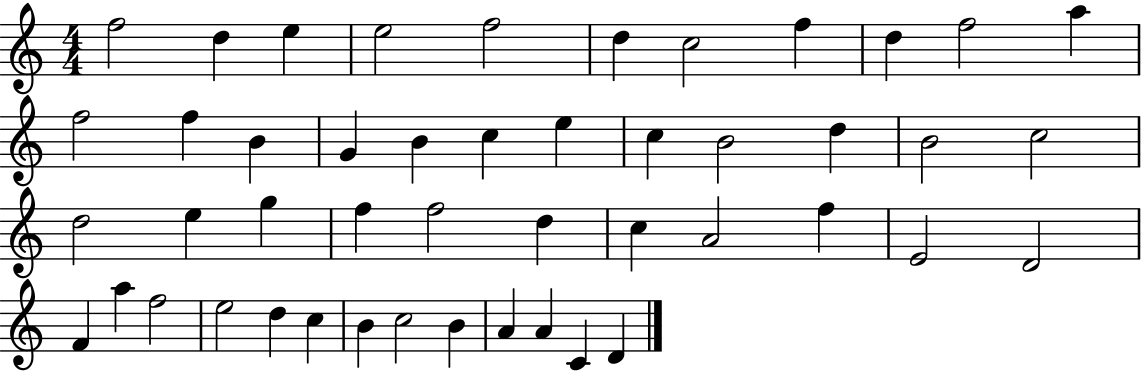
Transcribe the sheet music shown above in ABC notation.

X:1
T:
M:4/4
L:1/8
K:C
f4 d2 e2 | e4 f4 | d2 c4 f2 | d2 f4 a2 |
f4 f2 B2 | G2 B2 c2 e2 | c2 B4 d2 | B4 c4 |
d4 e2 g2 | f2 f4 d2 | c2 A4 f2 | E4 D4 |
F2 a2 f4 | e4 d2 c2 | B2 c4 B2 | A2 A2 C2 D2 |]